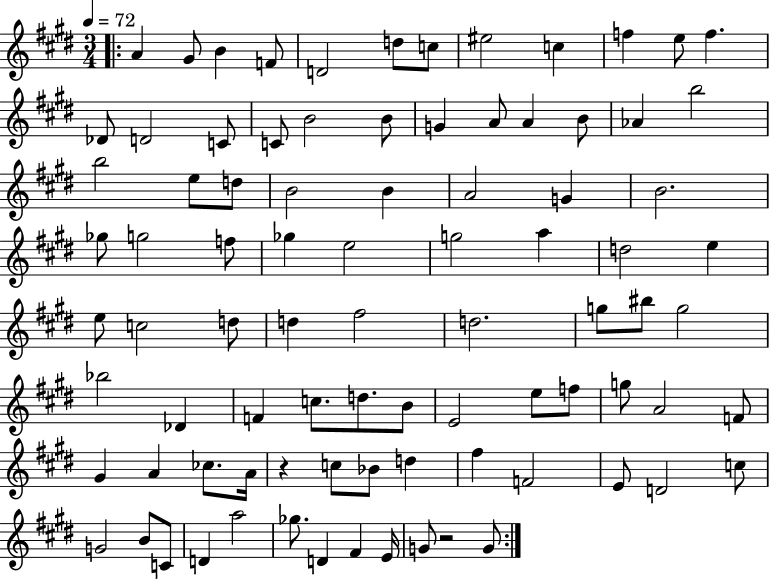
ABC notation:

X:1
T:
M:3/4
L:1/8
Q:1/4=72
K:E
|: A2 G B2 =F | =D4 =d =c | ^e4 =c2 | =f2 e =f3 |
_D =D4 =C | =C B4 B | =G2 A A2 B | _A2 b4 |
b4 e =d | B4 B2 | A4 =G2 | B6 |
_g =g4 =f | _g2 e4 | =g4 a2 | =d4 e2 |
e =c4 =d | =d2 f4 | =d6 | =g ^b =g4 |
_b4 _D2 | =F2 =c3/2 =d3/2 B | E4 e =f | =g A4 =F |
G2 A2 _c3/2 A/2 | z2 =c _B =d2 | f2 =F4 | E =D4 =c |
=G4 B =C | =D2 a4 | _g3/2 =D2 F2 E/2 | =G z4 =G :|